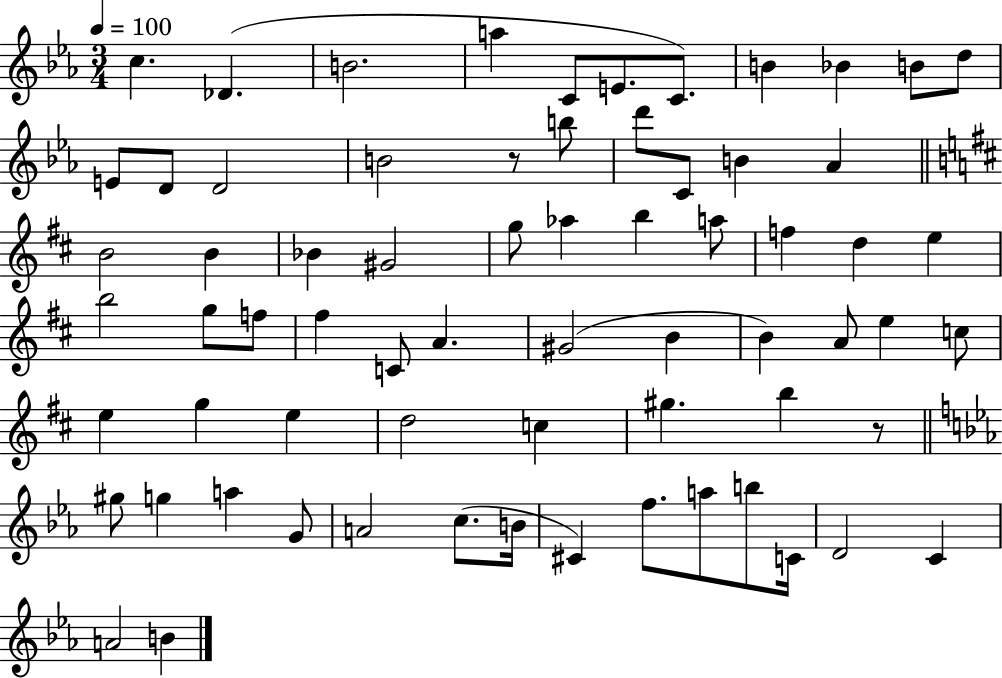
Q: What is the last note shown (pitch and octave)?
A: B4